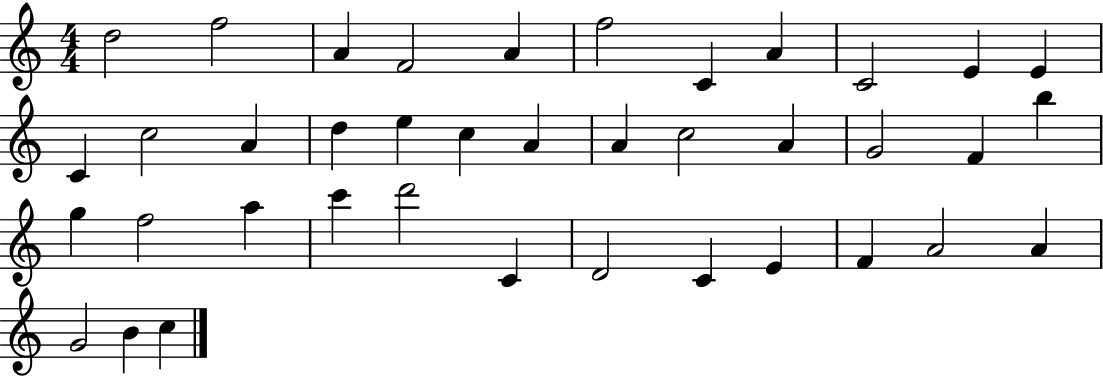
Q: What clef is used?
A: treble